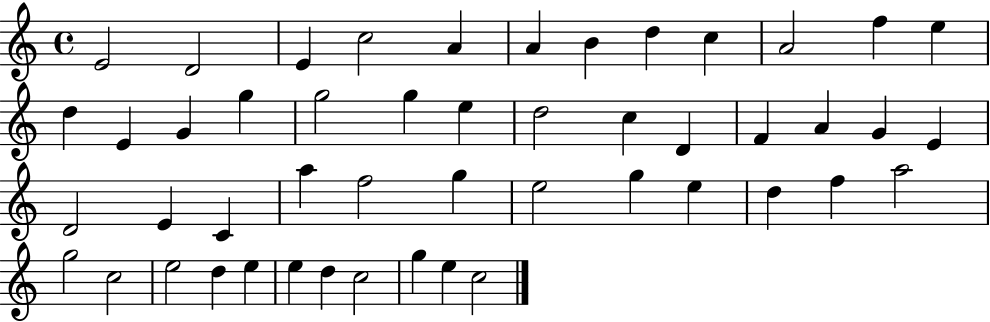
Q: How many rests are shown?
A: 0